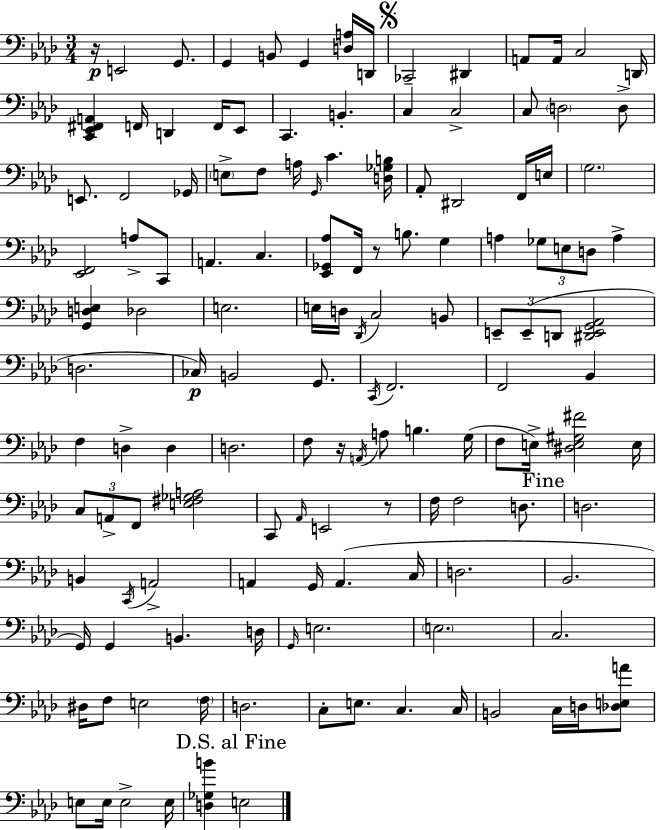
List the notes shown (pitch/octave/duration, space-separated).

R/s E2/h G2/e. G2/q B2/e G2/q [D3,A3]/s D2/s Cb2/h D#2/q A2/e A2/s C3/h D2/s [C2,Eb2,F#2,A2]/q F2/s D2/q F2/s Eb2/e C2/q. B2/q. C3/q C3/h C3/e D3/h D3/e E2/e. F2/h Gb2/s E3/e F3/e A3/s {G2/s} C4/q. [D3,Gb3,B3]/s Ab2/e D#2/h F2/s E3/s G3/h. [Eb2,F2]/h A3/e C2/e A2/q. C3/q. [Eb2,Gb2,Ab3]/e F2/s R/e B3/e. G3/q A3/q 3(Gb3/e E3/e D3/e) A3/q [G2,D3,E3]/q Db3/h E3/h. E3/s D3/s {Db2/s} C3/h B2/e 3(E2/e E2/e D2/e) [D#2,E2,G2,Ab2]/h D3/h. Cb3/s B2/h G2/e. {C2/s} F2/h. F2/h Bb2/q F3/q D3/q D3/q D3/h. F3/e R/s {A2/s} A3/e B3/q. G3/s F3/e E3/s [D#3,E3,G#3,F#4]/h E3/s 3(C3/e A2/e F2/e) [E3,F#3,Gb3,A3]/h C2/e {Ab2/s} E2/h R/e F3/s F3/h D3/e. D3/h. B2/q {C2/s} A2/h A2/q G2/s A2/q. C3/s D3/h. Bb2/h. G2/s G2/q B2/q. D3/s {G2/s} E3/h. E3/h. C3/h. D#3/s F3/e E3/h F3/s D3/h. C3/e E3/e. C3/q. C3/s B2/h C3/s D3/s [Db3,E3,A4]/e E3/e E3/s E3/h E3/s [D3,Gb3,B4]/q E3/h